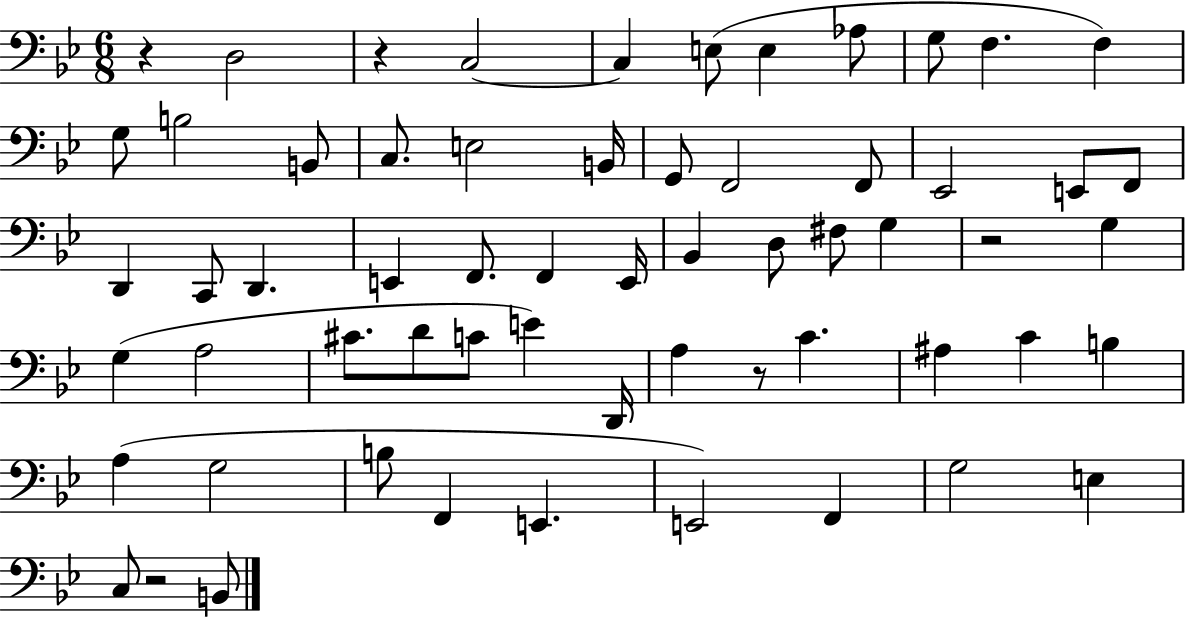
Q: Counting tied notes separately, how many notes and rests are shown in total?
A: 61